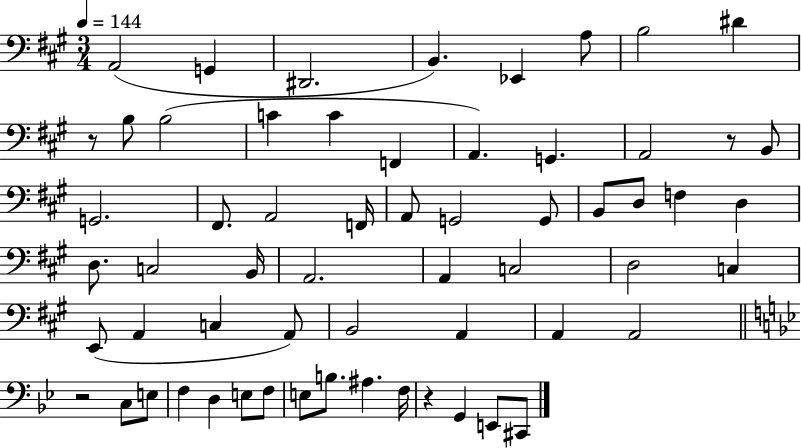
X:1
T:
M:3/4
L:1/8
Q:1/4=144
K:A clef=bass
(A,,4 =G,,2 | ^D,,6 | B,,3) _E,,2 A, | B,4 ^D2 |
z B, (B,4 | =C2 =C2 =F,,2 | A,,3) =G,,3 | A,,4 z B,, |
=G,,6 | F,,3/2 A,,4 =F,,/2 | A,, =G,,4 =G,, | B,, D, =F,2 D,2 |
D,3/2 =C,4 B,,/2 | A,,6 | A,,2 =C,4 | D,4 =C,2 |
(E,, A,,2 =C,2 A,,) | B,,4 A,,2 | A,,2 A,,4 ||
K:Bb clef=bass
z4 C, =E, | F,2 D,2 =E, F, | =E, =B,3/2 ^A,3 F,/2 | z2 G,,2 =E,, ^C,, |]